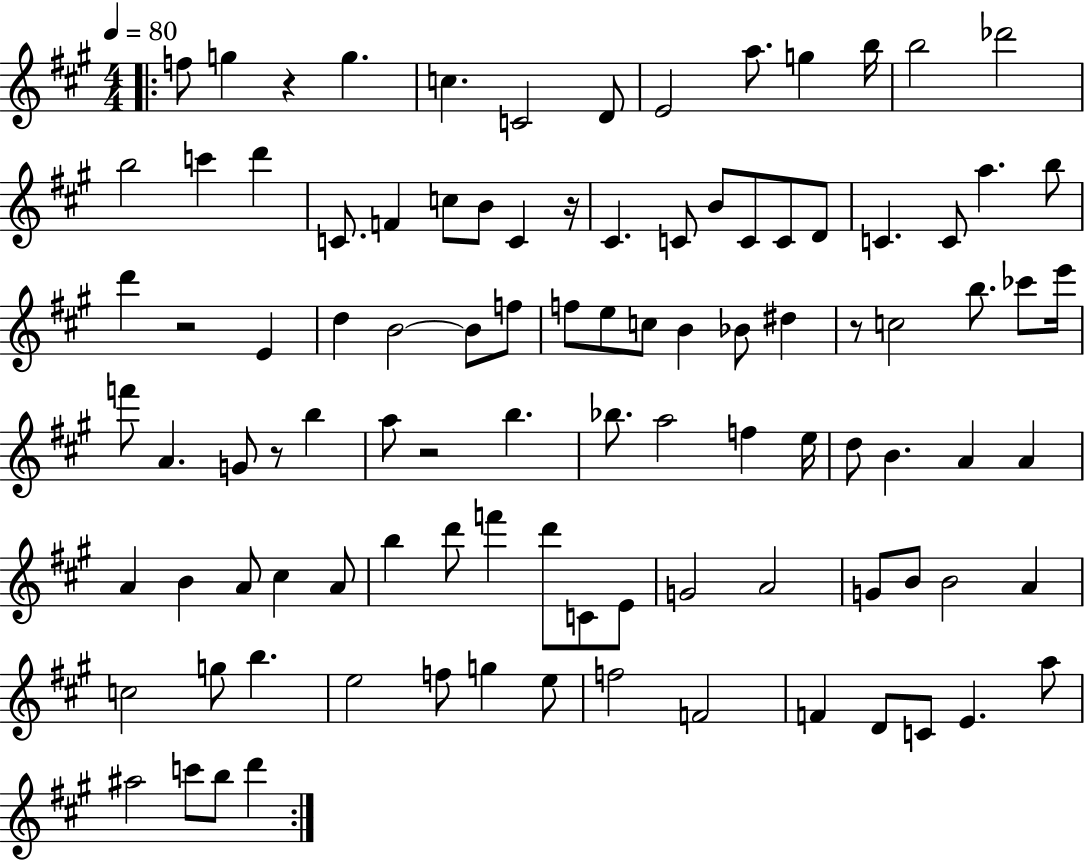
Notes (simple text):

F5/e G5/q R/q G5/q. C5/q. C4/h D4/e E4/h A5/e. G5/q B5/s B5/h Db6/h B5/h C6/q D6/q C4/e. F4/q C5/e B4/e C4/q R/s C#4/q. C4/e B4/e C4/e C4/e D4/e C4/q. C4/e A5/q. B5/e D6/q R/h E4/q D5/q B4/h B4/e F5/e F5/e E5/e C5/e B4/q Bb4/e D#5/q R/e C5/h B5/e. Cb6/e E6/s F6/e A4/q. G4/e R/e B5/q A5/e R/h B5/q. Bb5/e. A5/h F5/q E5/s D5/e B4/q. A4/q A4/q A4/q B4/q A4/e C#5/q A4/e B5/q D6/e F6/q D6/e C4/e E4/e G4/h A4/h G4/e B4/e B4/h A4/q C5/h G5/e B5/q. E5/h F5/e G5/q E5/e F5/h F4/h F4/q D4/e C4/e E4/q. A5/e A#5/h C6/e B5/e D6/q